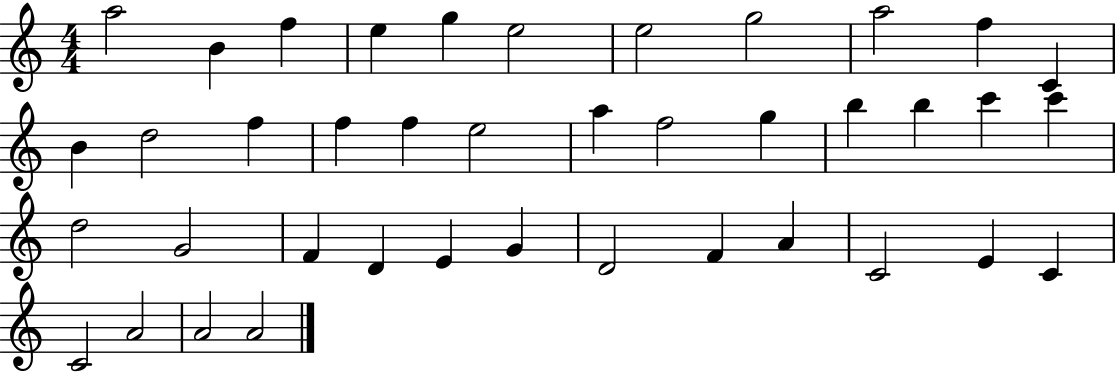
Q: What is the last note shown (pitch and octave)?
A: A4